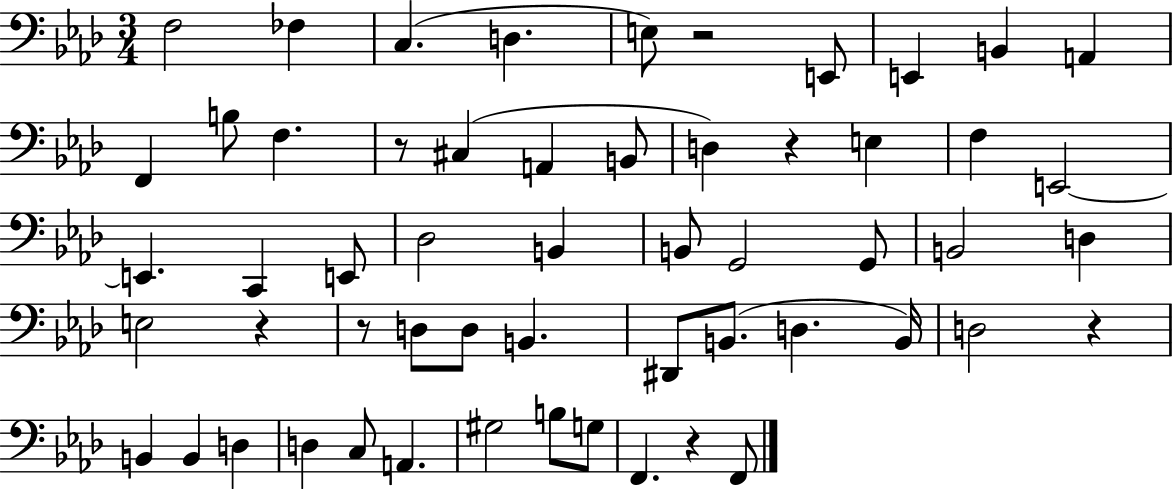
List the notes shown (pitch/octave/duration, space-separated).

F3/h Fb3/q C3/q. D3/q. E3/e R/h E2/e E2/q B2/q A2/q F2/q B3/e F3/q. R/e C#3/q A2/q B2/e D3/q R/q E3/q F3/q E2/h E2/q. C2/q E2/e Db3/h B2/q B2/e G2/h G2/e B2/h D3/q E3/h R/q R/e D3/e D3/e B2/q. D#2/e B2/e. D3/q. B2/s D3/h R/q B2/q B2/q D3/q D3/q C3/e A2/q. G#3/h B3/e G3/e F2/q. R/q F2/e